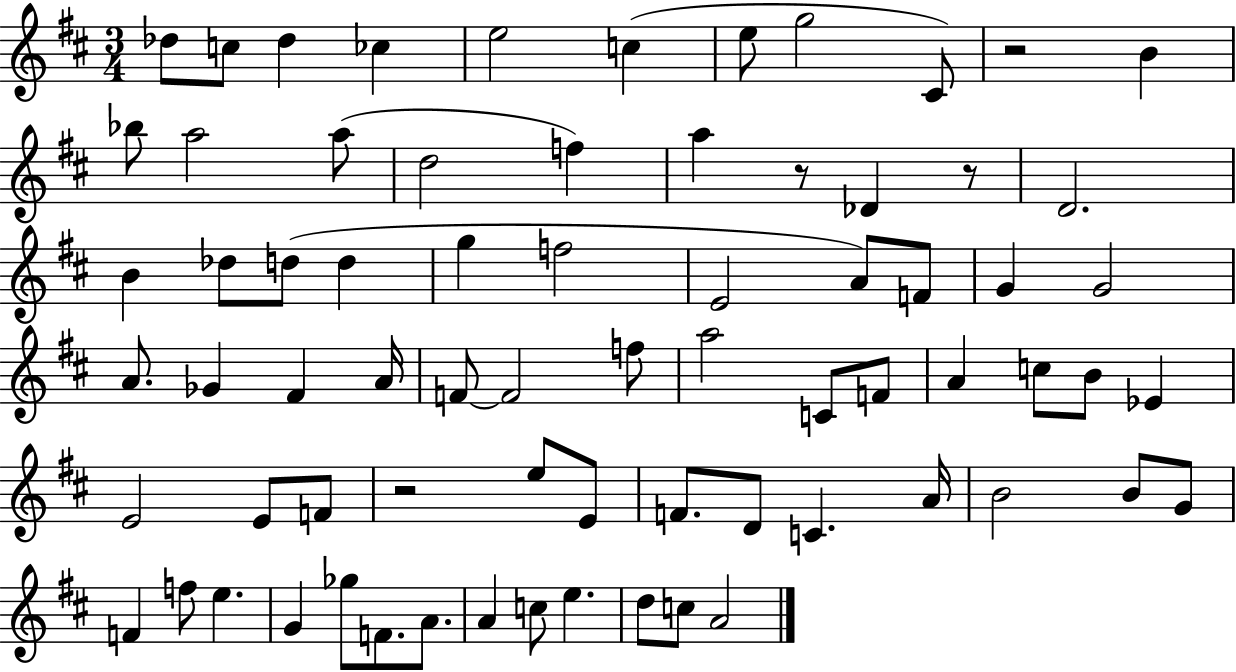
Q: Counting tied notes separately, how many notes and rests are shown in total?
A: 72